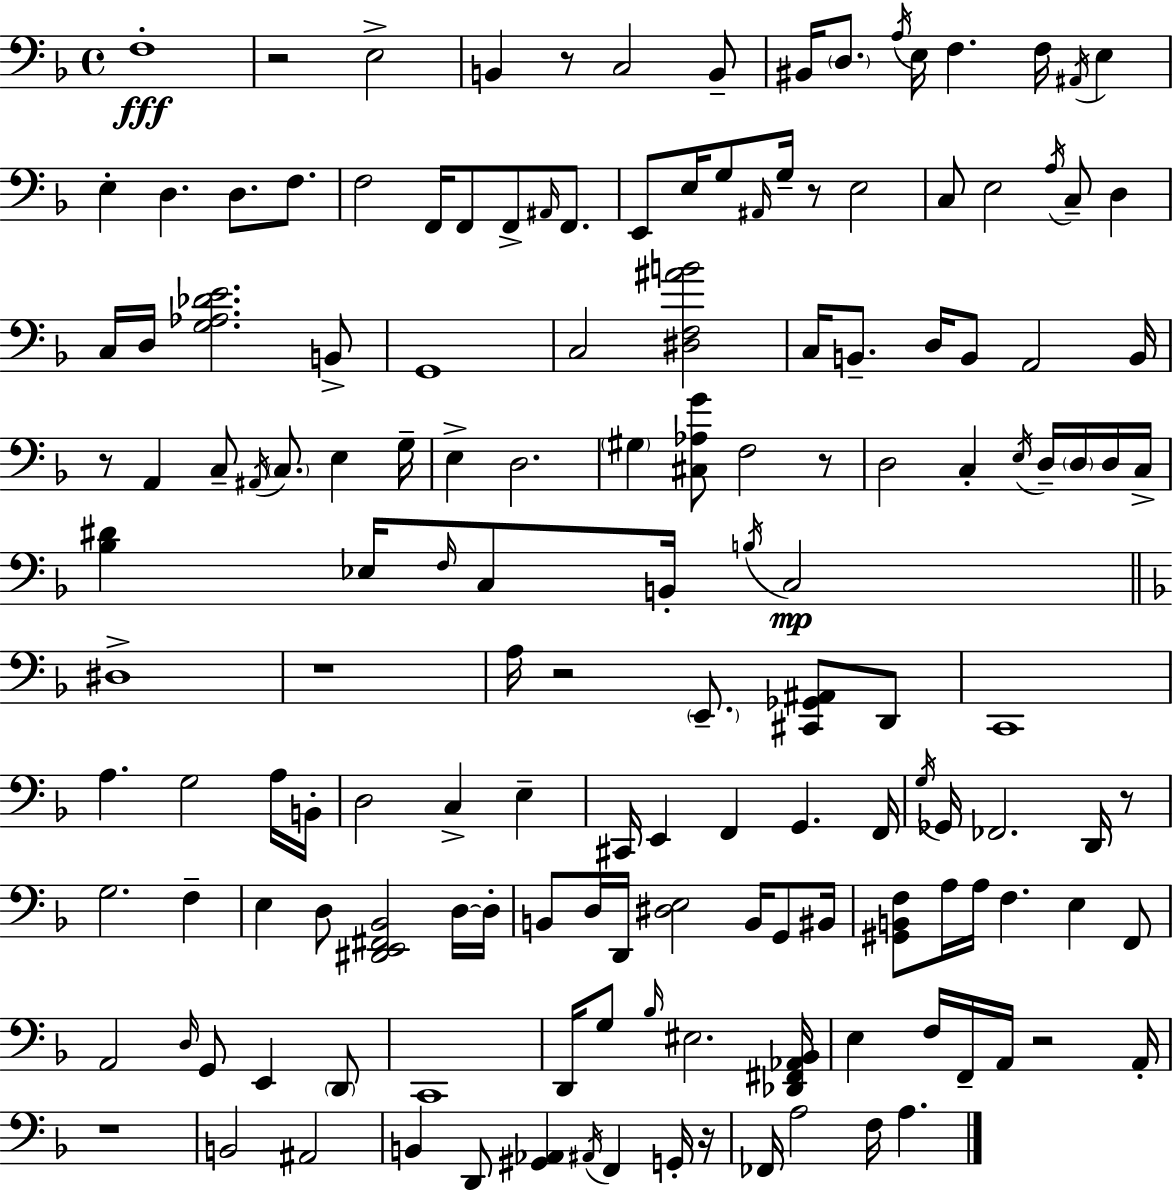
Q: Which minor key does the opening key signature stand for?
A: D minor